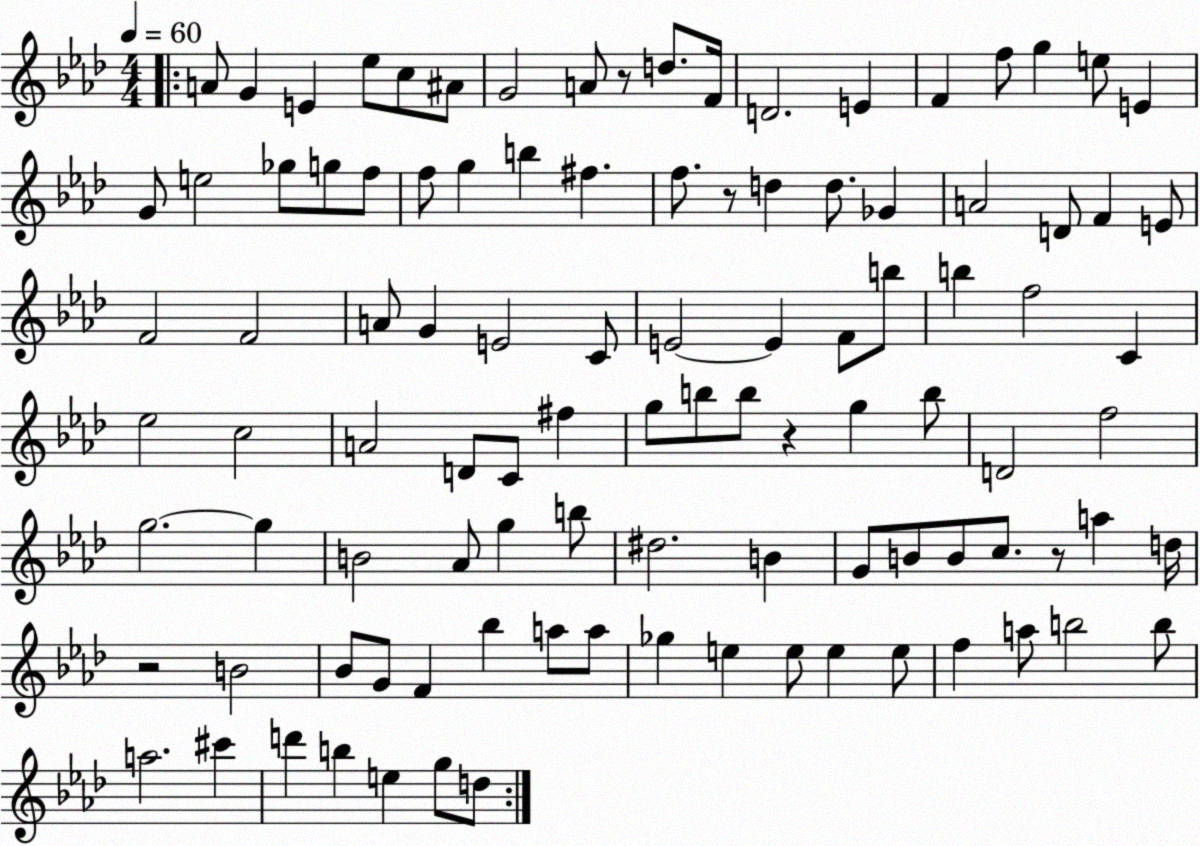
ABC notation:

X:1
T:
M:4/4
L:1/8
Q:1/4=60
K:Ab
|: =A G2 =E2 _e c ^A | G4 =A z =d3/2 F/2 | =D6 =E2 | F2 f g2 =e =E2 |
G =e4 _g =g f | f g2 =b2 ^f3 | f3/2 z =d2 =d3/2 _G2 | =A4 =D F2 =E |
F4 F4 | =A G2 =E4 C | =E4- =E2 F =b | =b2 f4 C2 |
e4 c4 | =A4 =D C ^f2 | g =b =b z2 g2 =b | =D4 f4 |
g6- g2 | =B4 A g2 =b | ^d6 =B2 | G =B =B c3/2 z =a2 =d/2 |
z4 =B4 | B G F2 b2 =a =a | _g2 =e2 =e =e2 =e | f2 =a =b4 =b |
=a6 ^c'2 | =d'2 =b2 =e2 g =d :|